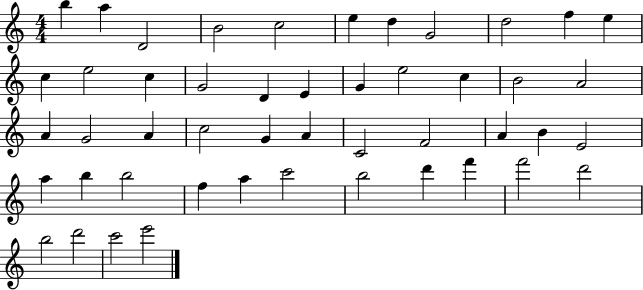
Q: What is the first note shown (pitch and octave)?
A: B5